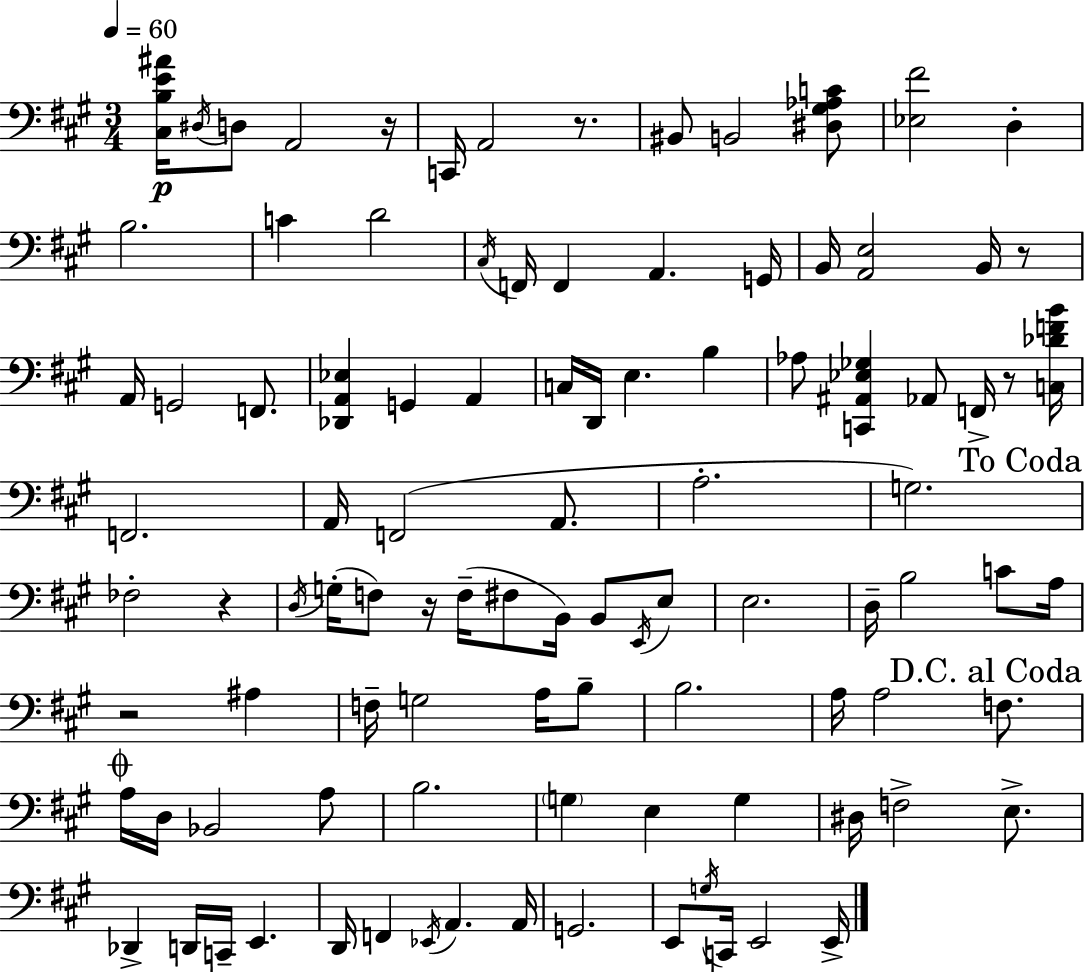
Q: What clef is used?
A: bass